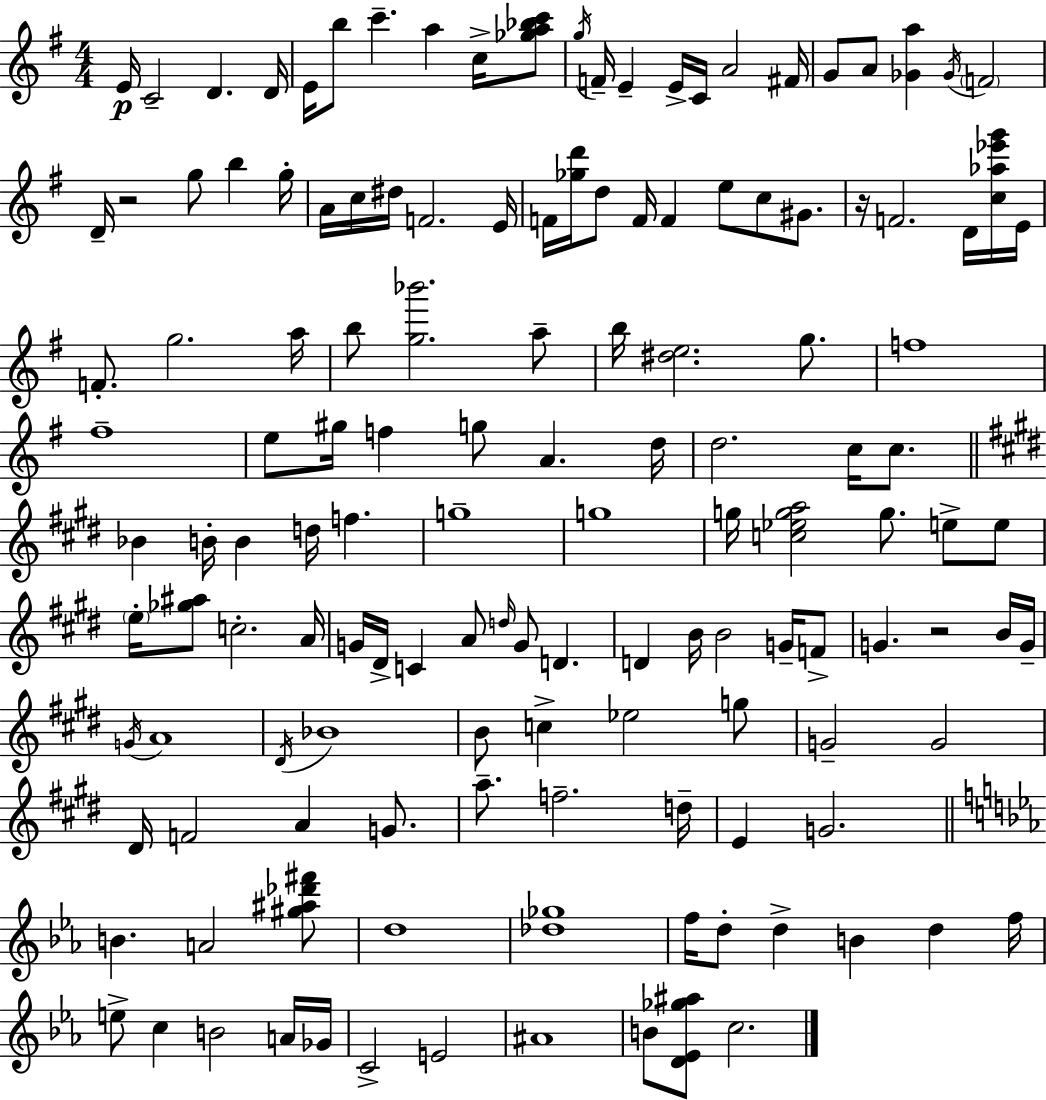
X:1
T:
M:4/4
L:1/8
K:Em
!p!E/2 !tenuto!C4 D3 D/2 | E/2 b !tenuto!c'3 a2 !accent!c/2 [_ga_bc'] | {/g/2} !tenuto!=F/2 !tenuto!E2 !accent!E/2 C/2 A4 ^F/2 | G A [_Ga]2 {/_G/2} =F4 |
!tenuto!D/2 z4 g b2 .g/2 | A/2 c/2 ^d/2 =F6 E/2 | =F/2 [_gd']/2 d =F/2 =F2 e c ^G3/2 | z/2 =F6 D/2 [c_a_e'g']/2 =E/2 |
.=F3/2 g6 a/2 | b [g_b']6 !tenuto!a | b/2 [^de]6 g3/2 | =f8 |
!tenuto!f8 | e ^g/2 =f2 =g A3 d/2 | d6 c/2 c3/2 ||
K:E
_B2 .=B/2 =B2 =d/2 =f3 | !tenuto!=g8 | =g8 | =g/2 [=c_e=ga]4 =g3/2 !accent!=e =e |
.e/2 [_g^a] .=c6 =A/2 | =G/2 !accent!D/2 =C2 A {=d/2} =G =D3 | =D2 B/2 B4 !tenuto!=G/2 !accent!=F | =G3 z4 B/2 !tenuto!=G/2 |
{/=G/2} A8 | {/D/2} _B8 | B !accent!=c2 _e4 =g | !tenuto!=G4 =G4 |
D/2 =F4 A2 =G3/2 | !tenuto!a3/2 !tenuto!=f6 !tenuto!=d/2 | E2 =G6 ||
K:Eb
=B3 =A4 [^g^a_d'^f'] | d8 | [_d_g]8 | f/2 .d !accent!d2 =B2 d2 f/2 |
!accent!=e c2 =B4 =A/2 _G/2 | !accent!C4 =E4 | ^A8 | =B [DE_g^a] c6 |]